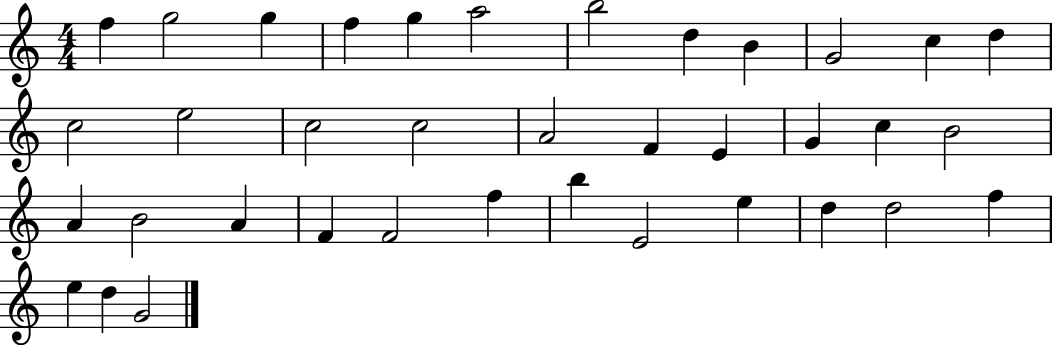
F5/q G5/h G5/q F5/q G5/q A5/h B5/h D5/q B4/q G4/h C5/q D5/q C5/h E5/h C5/h C5/h A4/h F4/q E4/q G4/q C5/q B4/h A4/q B4/h A4/q F4/q F4/h F5/q B5/q E4/h E5/q D5/q D5/h F5/q E5/q D5/q G4/h